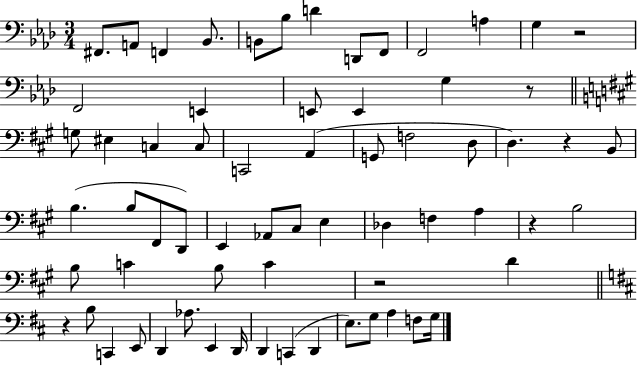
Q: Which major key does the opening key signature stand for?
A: Ab major